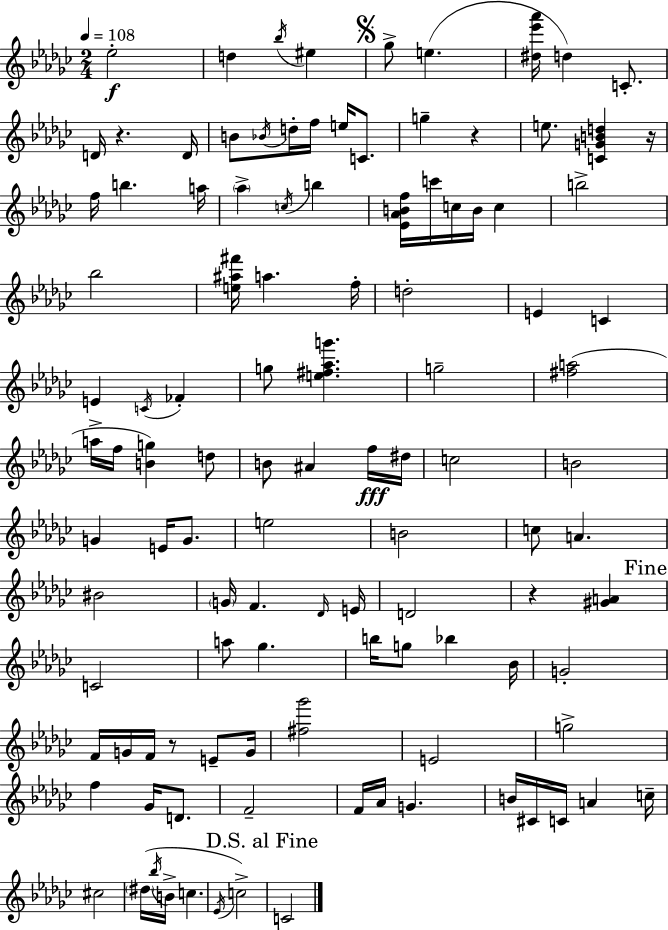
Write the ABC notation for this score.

X:1
T:
M:2/4
L:1/8
Q:1/4=108
K:Ebm
!f!.e4 | =d2 {/b/2} ^e2 !segno!| !accent!g (=e3 | [^de'a']/2 =d2) .=C3/2 |
=D/2 z3 =D/2 | =B {/_B/2} .=d/2 f/2 =e/2 =C3/2 | !tenuto!=g2 z2 | =e3/2 [=C=G=B=d]2 z/2 |
f/2 =b3 =a/2 | !accent!a2 {/=c/2} =b2 | [EA=Bf]/2 =c'/2 =c/2 =B/2 =c2 | !accent!=b4 |
b4 | [=e^a^f']/2 =a3 .=f/2 | .=d4 | =E2 =C2 |
=E2 {/=C/2} ._F2 | =g [=e^fa=g']3 | !tenuto!=g4 | ([^f=a]4 |
!accent!=a/2 f/2 [=B=g]2) =d | =B ^A2 !fff!f/2 ^d/2 | =c4 | =B4 |
=G2 =E/2 =G3/2 | =e4 | =B4 | =c =A3 |
^B4 | =G/2 F3 {D/2} =E/2 | =D4 | z2 [^G=A]2 "^Fine"|
=C4 | =a g3 | =b/2 =g _b2 _B/2 | .=G4 |
F/2 =G/2 F/2 z !tenuto!=E =G/2 | [^fg']4 | =E4 | !accent!=g4 |
f2 G/2 =D3/2 | !tenuto!F4 | F/2 A/2 =G3 | =B/2 ^C/2 =C/2 =A2 !tenuto!=c/2 |
^c4 | (^d/2 {/b/2} !accent!=B/2 =c3 | {/E/2} !accent!=c4) | =C4 "^D.S. al Fine"|]